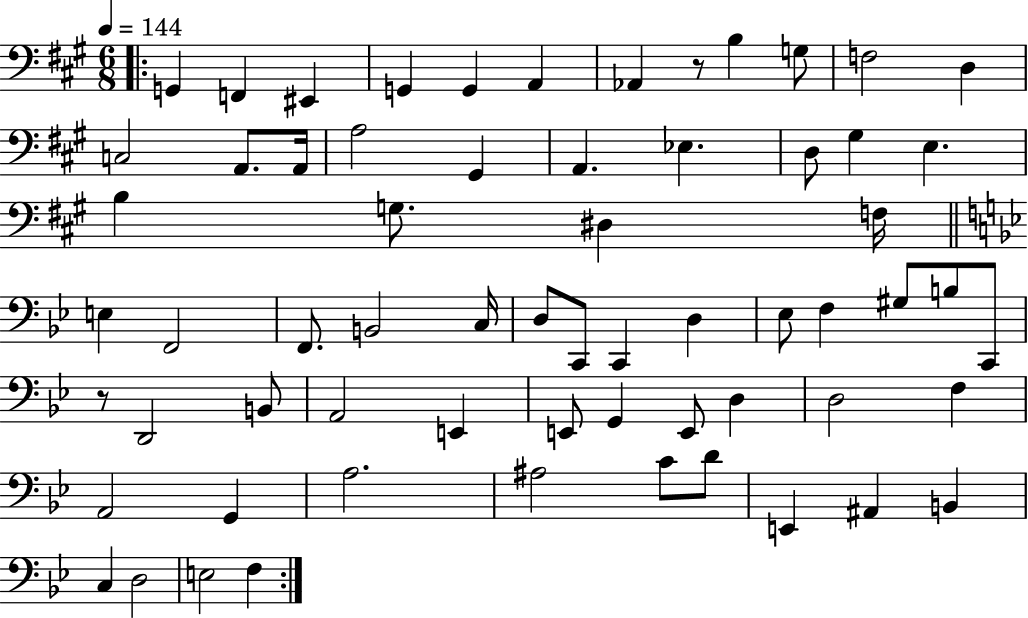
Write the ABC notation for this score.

X:1
T:
M:6/8
L:1/8
Q:1/4=144
K:A clef=bass
|: =G,,2 =F,,2 ^E,,2 | =G,,2 =G,,2 A,,2 | _A,,2 z B,2 =G, | =F,4 D,2 |
=C,4 A,,3/2 A,,/2 | A,4 G,,2 | A,,3 _E,3 | D, G,2 E,3 |
B,2 =G,3/2 ^D,2 =F,/2 ||
K:Gm clef=bass
=E,2 F,,4 | F,,3/2 =B,,4 C,/2 | D, C,, C,,2 D,2 | E, F,2 ^G, =B, C,, |
z D,,4 =B,, | A,,4 =E,,2 | =E,, G,,2 =E,, D,2 | D,4 F,2 |
A,,4 G,,2 | A,6 | ^A,4 C D | =E,,2 ^A,,2 =B,,2 |
C,2 D,4 | =E,4 F,2 :|